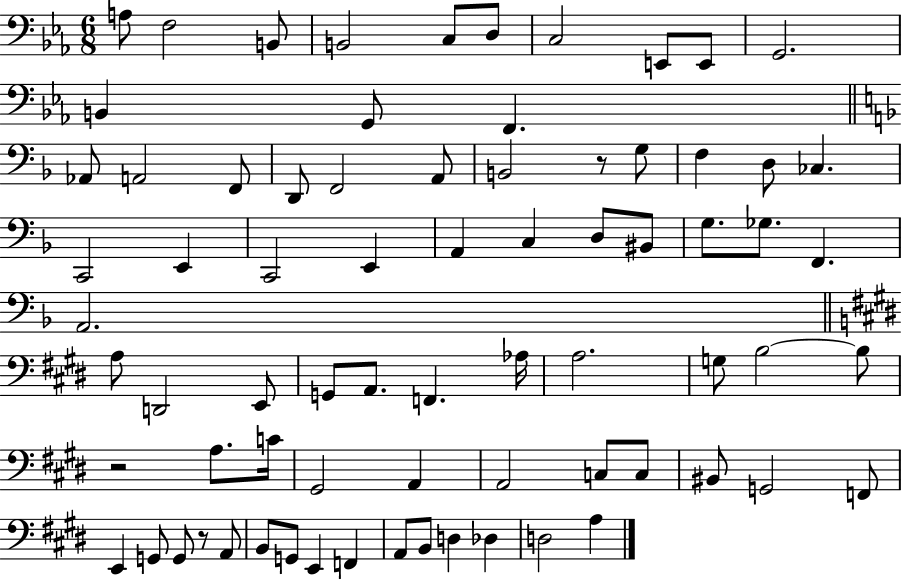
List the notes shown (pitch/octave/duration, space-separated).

A3/e F3/h B2/e B2/h C3/e D3/e C3/h E2/e E2/e G2/h. B2/q G2/e F2/q. Ab2/e A2/h F2/e D2/e F2/h A2/e B2/h R/e G3/e F3/q D3/e Cb3/q. C2/h E2/q C2/h E2/q A2/q C3/q D3/e B#2/e G3/e. Gb3/e. F2/q. A2/h. A3/e D2/h E2/e G2/e A2/e. F2/q. Ab3/s A3/h. G3/e B3/h B3/e R/h A3/e. C4/s G#2/h A2/q A2/h C3/e C3/e B#2/e G2/h F2/e E2/q G2/e G2/e R/e A2/e B2/e G2/e E2/q F2/q A2/e B2/e D3/q Db3/q D3/h A3/q